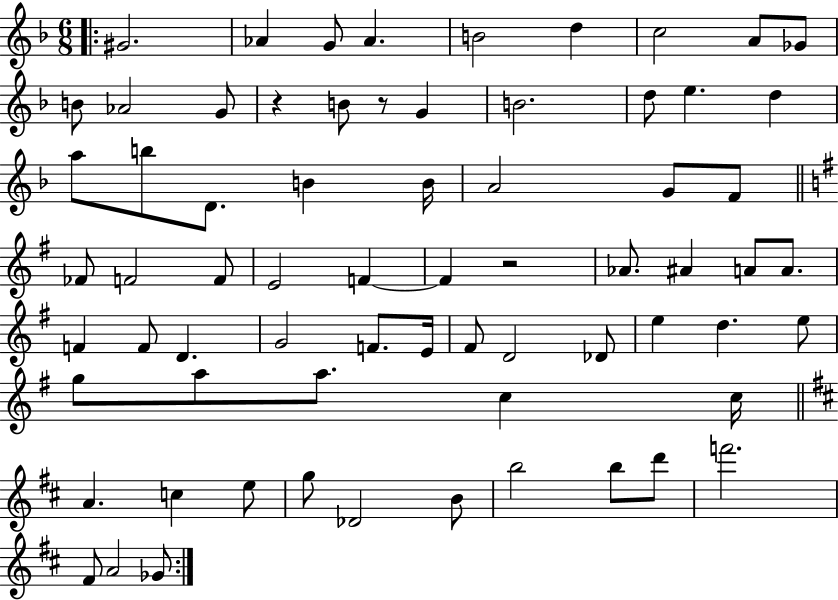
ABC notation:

X:1
T:
M:6/8
L:1/8
K:F
|: ^G6 | _A2 G _A3 | =B4 d2 | c4 A _G |
=B _A4 G | z2 =B z G2 | =B6 | d e3 d2 |
a =b D3/2 =B2 =B/2 | A4 G F ||
K:G
_F =F4 =F | E4 =F2- | =F2 z4 | _A3/2 ^A2 =A =A3/2 |
=F2 =F D3 | G4 =F3/2 E/2 | F D4 _D | e2 d3 e |
g a a3/2 c2 c/2 ||
K:Bm
A3 =c2 e | g _D4 B | b4 b d' | =f'6 |
F A4 _G :|